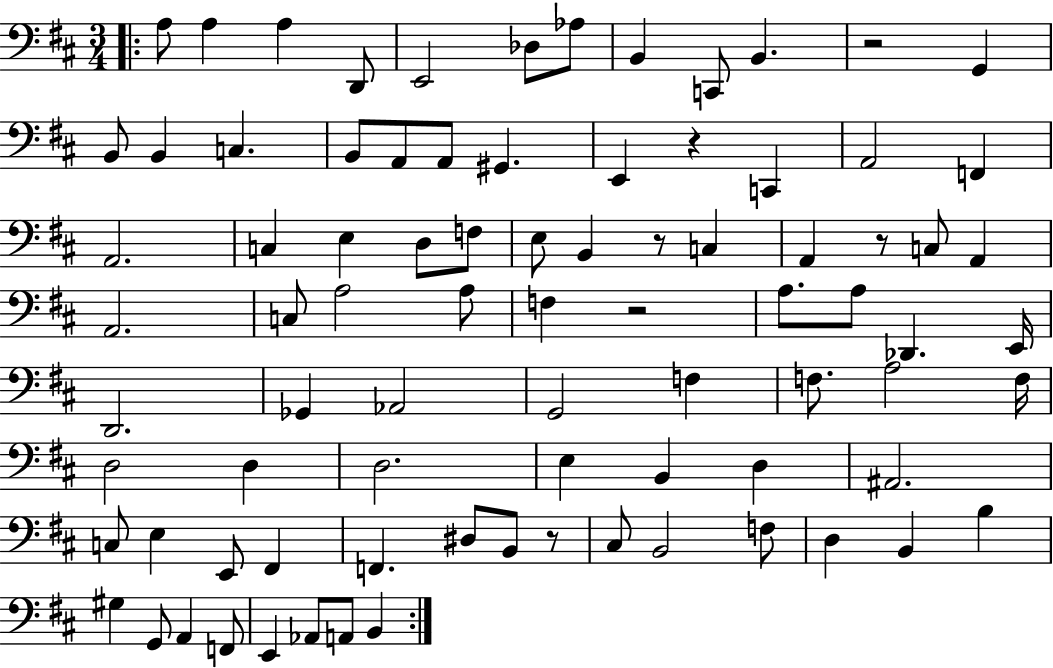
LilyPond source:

{
  \clef bass
  \numericTimeSignature
  \time 3/4
  \key d \major
  \repeat volta 2 { \bar ".|:" a8 a4 a4 d,8 | e,2 des8 aes8 | b,4 c,8 b,4. | r2 g,4 | \break b,8 b,4 c4. | b,8 a,8 a,8 gis,4. | e,4 r4 c,4 | a,2 f,4 | \break a,2. | c4 e4 d8 f8 | e8 b,4 r8 c4 | a,4 r8 c8 a,4 | \break a,2. | c8 a2 a8 | f4 r2 | a8. a8 des,4. e,16 | \break d,2. | ges,4 aes,2 | g,2 f4 | f8. a2 f16 | \break d2 d4 | d2. | e4 b,4 d4 | ais,2. | \break c8 e4 e,8 fis,4 | f,4. dis8 b,8 r8 | cis8 b,2 f8 | d4 b,4 b4 | \break gis4 g,8 a,4 f,8 | e,4 aes,8 a,8 b,4 | }
}